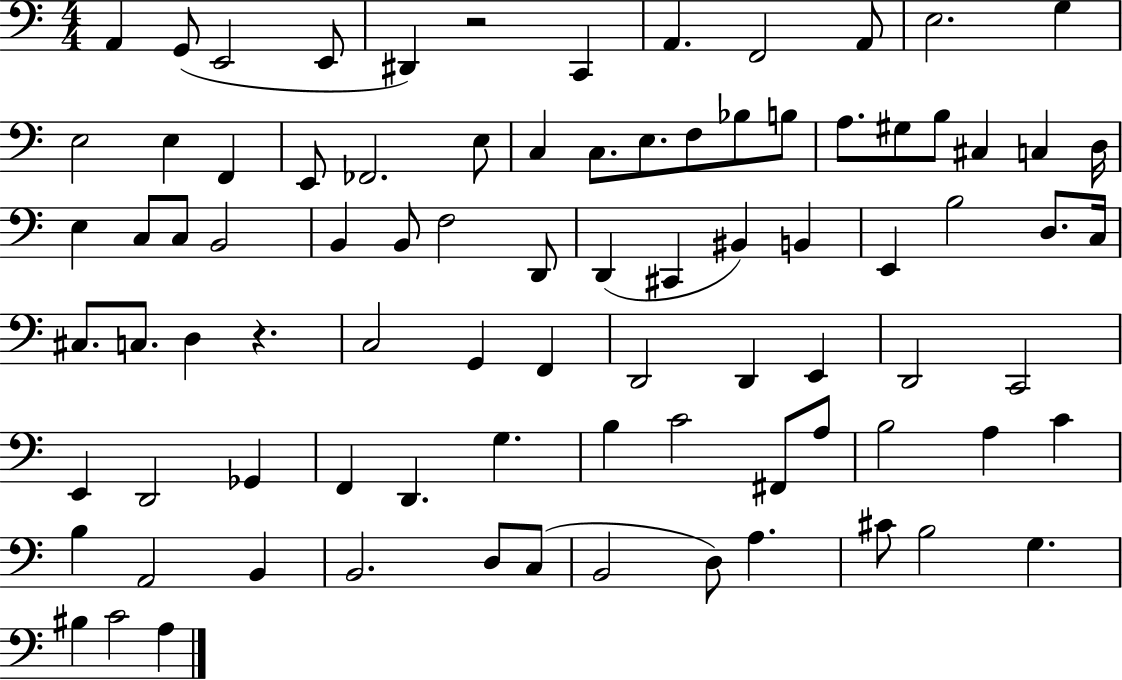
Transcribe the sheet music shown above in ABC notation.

X:1
T:
M:4/4
L:1/8
K:C clef=bass
A,,2 (G,, E,,4 E,, | ^D,,2) z4 C,,2 | A,,3 F,,4 A,, | E,6 G,2 |
E,4 E,2 F,,2 | E,, _F,,6 E, | C,2 C,3/2 E,3/2 F, _B, =B, | A,3/2 ^G, B, ^C,2 =C,2 D,/2 |
E,2 C, C, B,,4 | B,,2 B,, F,4 D,, | (D,,2 ^C,,2 ^B,,2) =B,,2 | E,,2 B,4 D,3/2 C,/2 |
^C,3/2 =C,3/2 D,2 z3 | C,4 G,,2 F,,2 | D,,4 D,,2 E,,2 | D,,4 C,,4 |
E,,2 D,,4 _G,,2 | F,,2 D,,3 G,3 | B,2 C4 ^F,, A, | B,4 A,2 C2 |
B,2 A,,4 B,,2 | B,,6 D, (C, | B,,4 D,) A,3 | ^C B,4 G,3 |
^B,2 C4 A,2 |]